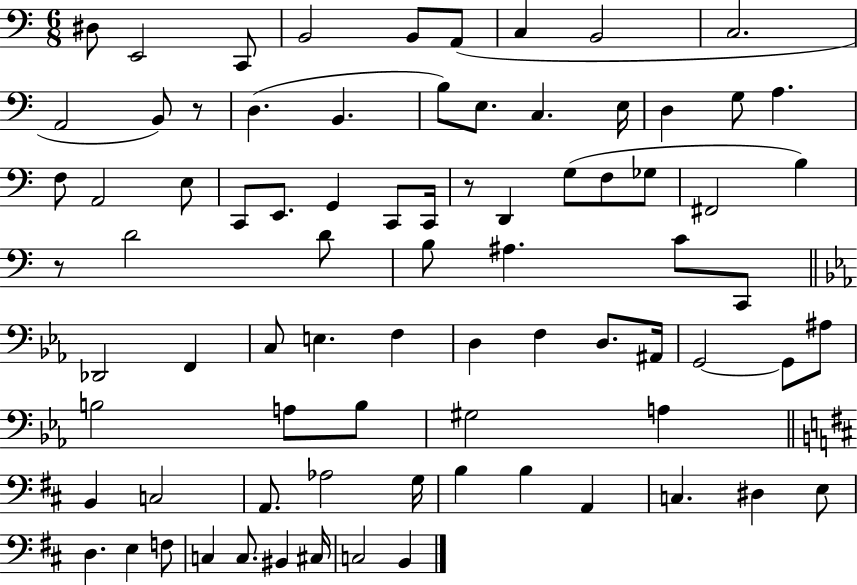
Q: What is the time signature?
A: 6/8